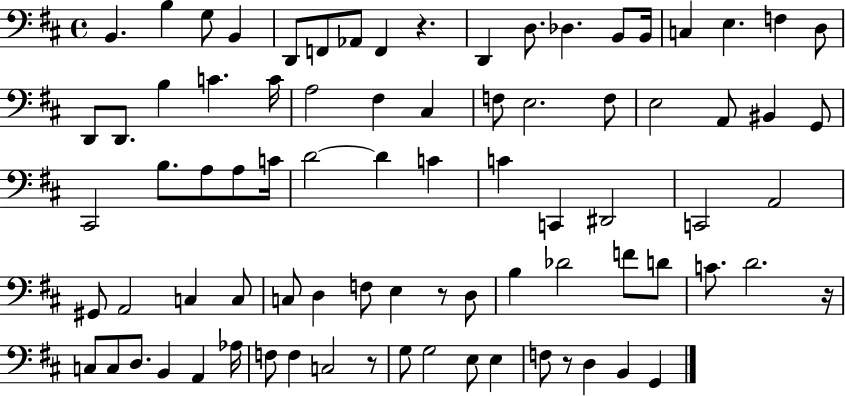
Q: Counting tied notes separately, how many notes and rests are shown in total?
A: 82